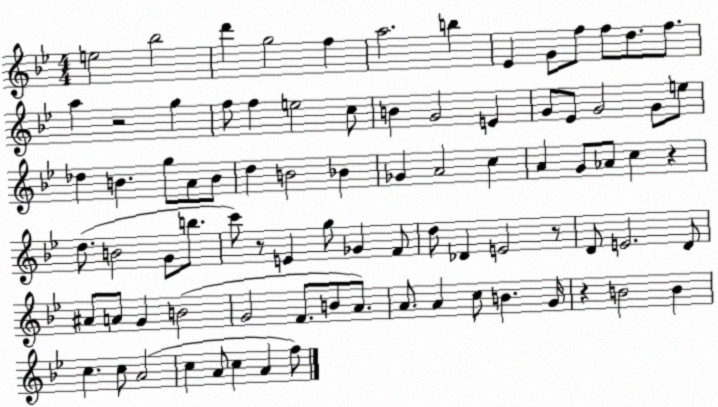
X:1
T:
M:4/4
L:1/8
K:Bb
=e4 b4 | d'2 g4 f2 | a6 =b2 | E2 G f f d3/2 f3/2 |
a2 z4 g2 | f f2 =e4 c | =B2 G4 =E2 | G E G4 G =e |
_d2 =B3 g A =B | d2 =B4 _B2 | _G2 A4 c2 | A2 G _A c2 z2 |
(d3/2 =B4 G =b3/2 | c') z =E2 g _G2 F | d _D2 =E4 z | D =E6 D |
^A =A G2 (=B4 | G4 F3/2 =B A3/2) | A3/2 A2 c =B3 G/2 | z2 =B4 =B2 |
c3 c (A4 | c2 A c2 A2 f) |]